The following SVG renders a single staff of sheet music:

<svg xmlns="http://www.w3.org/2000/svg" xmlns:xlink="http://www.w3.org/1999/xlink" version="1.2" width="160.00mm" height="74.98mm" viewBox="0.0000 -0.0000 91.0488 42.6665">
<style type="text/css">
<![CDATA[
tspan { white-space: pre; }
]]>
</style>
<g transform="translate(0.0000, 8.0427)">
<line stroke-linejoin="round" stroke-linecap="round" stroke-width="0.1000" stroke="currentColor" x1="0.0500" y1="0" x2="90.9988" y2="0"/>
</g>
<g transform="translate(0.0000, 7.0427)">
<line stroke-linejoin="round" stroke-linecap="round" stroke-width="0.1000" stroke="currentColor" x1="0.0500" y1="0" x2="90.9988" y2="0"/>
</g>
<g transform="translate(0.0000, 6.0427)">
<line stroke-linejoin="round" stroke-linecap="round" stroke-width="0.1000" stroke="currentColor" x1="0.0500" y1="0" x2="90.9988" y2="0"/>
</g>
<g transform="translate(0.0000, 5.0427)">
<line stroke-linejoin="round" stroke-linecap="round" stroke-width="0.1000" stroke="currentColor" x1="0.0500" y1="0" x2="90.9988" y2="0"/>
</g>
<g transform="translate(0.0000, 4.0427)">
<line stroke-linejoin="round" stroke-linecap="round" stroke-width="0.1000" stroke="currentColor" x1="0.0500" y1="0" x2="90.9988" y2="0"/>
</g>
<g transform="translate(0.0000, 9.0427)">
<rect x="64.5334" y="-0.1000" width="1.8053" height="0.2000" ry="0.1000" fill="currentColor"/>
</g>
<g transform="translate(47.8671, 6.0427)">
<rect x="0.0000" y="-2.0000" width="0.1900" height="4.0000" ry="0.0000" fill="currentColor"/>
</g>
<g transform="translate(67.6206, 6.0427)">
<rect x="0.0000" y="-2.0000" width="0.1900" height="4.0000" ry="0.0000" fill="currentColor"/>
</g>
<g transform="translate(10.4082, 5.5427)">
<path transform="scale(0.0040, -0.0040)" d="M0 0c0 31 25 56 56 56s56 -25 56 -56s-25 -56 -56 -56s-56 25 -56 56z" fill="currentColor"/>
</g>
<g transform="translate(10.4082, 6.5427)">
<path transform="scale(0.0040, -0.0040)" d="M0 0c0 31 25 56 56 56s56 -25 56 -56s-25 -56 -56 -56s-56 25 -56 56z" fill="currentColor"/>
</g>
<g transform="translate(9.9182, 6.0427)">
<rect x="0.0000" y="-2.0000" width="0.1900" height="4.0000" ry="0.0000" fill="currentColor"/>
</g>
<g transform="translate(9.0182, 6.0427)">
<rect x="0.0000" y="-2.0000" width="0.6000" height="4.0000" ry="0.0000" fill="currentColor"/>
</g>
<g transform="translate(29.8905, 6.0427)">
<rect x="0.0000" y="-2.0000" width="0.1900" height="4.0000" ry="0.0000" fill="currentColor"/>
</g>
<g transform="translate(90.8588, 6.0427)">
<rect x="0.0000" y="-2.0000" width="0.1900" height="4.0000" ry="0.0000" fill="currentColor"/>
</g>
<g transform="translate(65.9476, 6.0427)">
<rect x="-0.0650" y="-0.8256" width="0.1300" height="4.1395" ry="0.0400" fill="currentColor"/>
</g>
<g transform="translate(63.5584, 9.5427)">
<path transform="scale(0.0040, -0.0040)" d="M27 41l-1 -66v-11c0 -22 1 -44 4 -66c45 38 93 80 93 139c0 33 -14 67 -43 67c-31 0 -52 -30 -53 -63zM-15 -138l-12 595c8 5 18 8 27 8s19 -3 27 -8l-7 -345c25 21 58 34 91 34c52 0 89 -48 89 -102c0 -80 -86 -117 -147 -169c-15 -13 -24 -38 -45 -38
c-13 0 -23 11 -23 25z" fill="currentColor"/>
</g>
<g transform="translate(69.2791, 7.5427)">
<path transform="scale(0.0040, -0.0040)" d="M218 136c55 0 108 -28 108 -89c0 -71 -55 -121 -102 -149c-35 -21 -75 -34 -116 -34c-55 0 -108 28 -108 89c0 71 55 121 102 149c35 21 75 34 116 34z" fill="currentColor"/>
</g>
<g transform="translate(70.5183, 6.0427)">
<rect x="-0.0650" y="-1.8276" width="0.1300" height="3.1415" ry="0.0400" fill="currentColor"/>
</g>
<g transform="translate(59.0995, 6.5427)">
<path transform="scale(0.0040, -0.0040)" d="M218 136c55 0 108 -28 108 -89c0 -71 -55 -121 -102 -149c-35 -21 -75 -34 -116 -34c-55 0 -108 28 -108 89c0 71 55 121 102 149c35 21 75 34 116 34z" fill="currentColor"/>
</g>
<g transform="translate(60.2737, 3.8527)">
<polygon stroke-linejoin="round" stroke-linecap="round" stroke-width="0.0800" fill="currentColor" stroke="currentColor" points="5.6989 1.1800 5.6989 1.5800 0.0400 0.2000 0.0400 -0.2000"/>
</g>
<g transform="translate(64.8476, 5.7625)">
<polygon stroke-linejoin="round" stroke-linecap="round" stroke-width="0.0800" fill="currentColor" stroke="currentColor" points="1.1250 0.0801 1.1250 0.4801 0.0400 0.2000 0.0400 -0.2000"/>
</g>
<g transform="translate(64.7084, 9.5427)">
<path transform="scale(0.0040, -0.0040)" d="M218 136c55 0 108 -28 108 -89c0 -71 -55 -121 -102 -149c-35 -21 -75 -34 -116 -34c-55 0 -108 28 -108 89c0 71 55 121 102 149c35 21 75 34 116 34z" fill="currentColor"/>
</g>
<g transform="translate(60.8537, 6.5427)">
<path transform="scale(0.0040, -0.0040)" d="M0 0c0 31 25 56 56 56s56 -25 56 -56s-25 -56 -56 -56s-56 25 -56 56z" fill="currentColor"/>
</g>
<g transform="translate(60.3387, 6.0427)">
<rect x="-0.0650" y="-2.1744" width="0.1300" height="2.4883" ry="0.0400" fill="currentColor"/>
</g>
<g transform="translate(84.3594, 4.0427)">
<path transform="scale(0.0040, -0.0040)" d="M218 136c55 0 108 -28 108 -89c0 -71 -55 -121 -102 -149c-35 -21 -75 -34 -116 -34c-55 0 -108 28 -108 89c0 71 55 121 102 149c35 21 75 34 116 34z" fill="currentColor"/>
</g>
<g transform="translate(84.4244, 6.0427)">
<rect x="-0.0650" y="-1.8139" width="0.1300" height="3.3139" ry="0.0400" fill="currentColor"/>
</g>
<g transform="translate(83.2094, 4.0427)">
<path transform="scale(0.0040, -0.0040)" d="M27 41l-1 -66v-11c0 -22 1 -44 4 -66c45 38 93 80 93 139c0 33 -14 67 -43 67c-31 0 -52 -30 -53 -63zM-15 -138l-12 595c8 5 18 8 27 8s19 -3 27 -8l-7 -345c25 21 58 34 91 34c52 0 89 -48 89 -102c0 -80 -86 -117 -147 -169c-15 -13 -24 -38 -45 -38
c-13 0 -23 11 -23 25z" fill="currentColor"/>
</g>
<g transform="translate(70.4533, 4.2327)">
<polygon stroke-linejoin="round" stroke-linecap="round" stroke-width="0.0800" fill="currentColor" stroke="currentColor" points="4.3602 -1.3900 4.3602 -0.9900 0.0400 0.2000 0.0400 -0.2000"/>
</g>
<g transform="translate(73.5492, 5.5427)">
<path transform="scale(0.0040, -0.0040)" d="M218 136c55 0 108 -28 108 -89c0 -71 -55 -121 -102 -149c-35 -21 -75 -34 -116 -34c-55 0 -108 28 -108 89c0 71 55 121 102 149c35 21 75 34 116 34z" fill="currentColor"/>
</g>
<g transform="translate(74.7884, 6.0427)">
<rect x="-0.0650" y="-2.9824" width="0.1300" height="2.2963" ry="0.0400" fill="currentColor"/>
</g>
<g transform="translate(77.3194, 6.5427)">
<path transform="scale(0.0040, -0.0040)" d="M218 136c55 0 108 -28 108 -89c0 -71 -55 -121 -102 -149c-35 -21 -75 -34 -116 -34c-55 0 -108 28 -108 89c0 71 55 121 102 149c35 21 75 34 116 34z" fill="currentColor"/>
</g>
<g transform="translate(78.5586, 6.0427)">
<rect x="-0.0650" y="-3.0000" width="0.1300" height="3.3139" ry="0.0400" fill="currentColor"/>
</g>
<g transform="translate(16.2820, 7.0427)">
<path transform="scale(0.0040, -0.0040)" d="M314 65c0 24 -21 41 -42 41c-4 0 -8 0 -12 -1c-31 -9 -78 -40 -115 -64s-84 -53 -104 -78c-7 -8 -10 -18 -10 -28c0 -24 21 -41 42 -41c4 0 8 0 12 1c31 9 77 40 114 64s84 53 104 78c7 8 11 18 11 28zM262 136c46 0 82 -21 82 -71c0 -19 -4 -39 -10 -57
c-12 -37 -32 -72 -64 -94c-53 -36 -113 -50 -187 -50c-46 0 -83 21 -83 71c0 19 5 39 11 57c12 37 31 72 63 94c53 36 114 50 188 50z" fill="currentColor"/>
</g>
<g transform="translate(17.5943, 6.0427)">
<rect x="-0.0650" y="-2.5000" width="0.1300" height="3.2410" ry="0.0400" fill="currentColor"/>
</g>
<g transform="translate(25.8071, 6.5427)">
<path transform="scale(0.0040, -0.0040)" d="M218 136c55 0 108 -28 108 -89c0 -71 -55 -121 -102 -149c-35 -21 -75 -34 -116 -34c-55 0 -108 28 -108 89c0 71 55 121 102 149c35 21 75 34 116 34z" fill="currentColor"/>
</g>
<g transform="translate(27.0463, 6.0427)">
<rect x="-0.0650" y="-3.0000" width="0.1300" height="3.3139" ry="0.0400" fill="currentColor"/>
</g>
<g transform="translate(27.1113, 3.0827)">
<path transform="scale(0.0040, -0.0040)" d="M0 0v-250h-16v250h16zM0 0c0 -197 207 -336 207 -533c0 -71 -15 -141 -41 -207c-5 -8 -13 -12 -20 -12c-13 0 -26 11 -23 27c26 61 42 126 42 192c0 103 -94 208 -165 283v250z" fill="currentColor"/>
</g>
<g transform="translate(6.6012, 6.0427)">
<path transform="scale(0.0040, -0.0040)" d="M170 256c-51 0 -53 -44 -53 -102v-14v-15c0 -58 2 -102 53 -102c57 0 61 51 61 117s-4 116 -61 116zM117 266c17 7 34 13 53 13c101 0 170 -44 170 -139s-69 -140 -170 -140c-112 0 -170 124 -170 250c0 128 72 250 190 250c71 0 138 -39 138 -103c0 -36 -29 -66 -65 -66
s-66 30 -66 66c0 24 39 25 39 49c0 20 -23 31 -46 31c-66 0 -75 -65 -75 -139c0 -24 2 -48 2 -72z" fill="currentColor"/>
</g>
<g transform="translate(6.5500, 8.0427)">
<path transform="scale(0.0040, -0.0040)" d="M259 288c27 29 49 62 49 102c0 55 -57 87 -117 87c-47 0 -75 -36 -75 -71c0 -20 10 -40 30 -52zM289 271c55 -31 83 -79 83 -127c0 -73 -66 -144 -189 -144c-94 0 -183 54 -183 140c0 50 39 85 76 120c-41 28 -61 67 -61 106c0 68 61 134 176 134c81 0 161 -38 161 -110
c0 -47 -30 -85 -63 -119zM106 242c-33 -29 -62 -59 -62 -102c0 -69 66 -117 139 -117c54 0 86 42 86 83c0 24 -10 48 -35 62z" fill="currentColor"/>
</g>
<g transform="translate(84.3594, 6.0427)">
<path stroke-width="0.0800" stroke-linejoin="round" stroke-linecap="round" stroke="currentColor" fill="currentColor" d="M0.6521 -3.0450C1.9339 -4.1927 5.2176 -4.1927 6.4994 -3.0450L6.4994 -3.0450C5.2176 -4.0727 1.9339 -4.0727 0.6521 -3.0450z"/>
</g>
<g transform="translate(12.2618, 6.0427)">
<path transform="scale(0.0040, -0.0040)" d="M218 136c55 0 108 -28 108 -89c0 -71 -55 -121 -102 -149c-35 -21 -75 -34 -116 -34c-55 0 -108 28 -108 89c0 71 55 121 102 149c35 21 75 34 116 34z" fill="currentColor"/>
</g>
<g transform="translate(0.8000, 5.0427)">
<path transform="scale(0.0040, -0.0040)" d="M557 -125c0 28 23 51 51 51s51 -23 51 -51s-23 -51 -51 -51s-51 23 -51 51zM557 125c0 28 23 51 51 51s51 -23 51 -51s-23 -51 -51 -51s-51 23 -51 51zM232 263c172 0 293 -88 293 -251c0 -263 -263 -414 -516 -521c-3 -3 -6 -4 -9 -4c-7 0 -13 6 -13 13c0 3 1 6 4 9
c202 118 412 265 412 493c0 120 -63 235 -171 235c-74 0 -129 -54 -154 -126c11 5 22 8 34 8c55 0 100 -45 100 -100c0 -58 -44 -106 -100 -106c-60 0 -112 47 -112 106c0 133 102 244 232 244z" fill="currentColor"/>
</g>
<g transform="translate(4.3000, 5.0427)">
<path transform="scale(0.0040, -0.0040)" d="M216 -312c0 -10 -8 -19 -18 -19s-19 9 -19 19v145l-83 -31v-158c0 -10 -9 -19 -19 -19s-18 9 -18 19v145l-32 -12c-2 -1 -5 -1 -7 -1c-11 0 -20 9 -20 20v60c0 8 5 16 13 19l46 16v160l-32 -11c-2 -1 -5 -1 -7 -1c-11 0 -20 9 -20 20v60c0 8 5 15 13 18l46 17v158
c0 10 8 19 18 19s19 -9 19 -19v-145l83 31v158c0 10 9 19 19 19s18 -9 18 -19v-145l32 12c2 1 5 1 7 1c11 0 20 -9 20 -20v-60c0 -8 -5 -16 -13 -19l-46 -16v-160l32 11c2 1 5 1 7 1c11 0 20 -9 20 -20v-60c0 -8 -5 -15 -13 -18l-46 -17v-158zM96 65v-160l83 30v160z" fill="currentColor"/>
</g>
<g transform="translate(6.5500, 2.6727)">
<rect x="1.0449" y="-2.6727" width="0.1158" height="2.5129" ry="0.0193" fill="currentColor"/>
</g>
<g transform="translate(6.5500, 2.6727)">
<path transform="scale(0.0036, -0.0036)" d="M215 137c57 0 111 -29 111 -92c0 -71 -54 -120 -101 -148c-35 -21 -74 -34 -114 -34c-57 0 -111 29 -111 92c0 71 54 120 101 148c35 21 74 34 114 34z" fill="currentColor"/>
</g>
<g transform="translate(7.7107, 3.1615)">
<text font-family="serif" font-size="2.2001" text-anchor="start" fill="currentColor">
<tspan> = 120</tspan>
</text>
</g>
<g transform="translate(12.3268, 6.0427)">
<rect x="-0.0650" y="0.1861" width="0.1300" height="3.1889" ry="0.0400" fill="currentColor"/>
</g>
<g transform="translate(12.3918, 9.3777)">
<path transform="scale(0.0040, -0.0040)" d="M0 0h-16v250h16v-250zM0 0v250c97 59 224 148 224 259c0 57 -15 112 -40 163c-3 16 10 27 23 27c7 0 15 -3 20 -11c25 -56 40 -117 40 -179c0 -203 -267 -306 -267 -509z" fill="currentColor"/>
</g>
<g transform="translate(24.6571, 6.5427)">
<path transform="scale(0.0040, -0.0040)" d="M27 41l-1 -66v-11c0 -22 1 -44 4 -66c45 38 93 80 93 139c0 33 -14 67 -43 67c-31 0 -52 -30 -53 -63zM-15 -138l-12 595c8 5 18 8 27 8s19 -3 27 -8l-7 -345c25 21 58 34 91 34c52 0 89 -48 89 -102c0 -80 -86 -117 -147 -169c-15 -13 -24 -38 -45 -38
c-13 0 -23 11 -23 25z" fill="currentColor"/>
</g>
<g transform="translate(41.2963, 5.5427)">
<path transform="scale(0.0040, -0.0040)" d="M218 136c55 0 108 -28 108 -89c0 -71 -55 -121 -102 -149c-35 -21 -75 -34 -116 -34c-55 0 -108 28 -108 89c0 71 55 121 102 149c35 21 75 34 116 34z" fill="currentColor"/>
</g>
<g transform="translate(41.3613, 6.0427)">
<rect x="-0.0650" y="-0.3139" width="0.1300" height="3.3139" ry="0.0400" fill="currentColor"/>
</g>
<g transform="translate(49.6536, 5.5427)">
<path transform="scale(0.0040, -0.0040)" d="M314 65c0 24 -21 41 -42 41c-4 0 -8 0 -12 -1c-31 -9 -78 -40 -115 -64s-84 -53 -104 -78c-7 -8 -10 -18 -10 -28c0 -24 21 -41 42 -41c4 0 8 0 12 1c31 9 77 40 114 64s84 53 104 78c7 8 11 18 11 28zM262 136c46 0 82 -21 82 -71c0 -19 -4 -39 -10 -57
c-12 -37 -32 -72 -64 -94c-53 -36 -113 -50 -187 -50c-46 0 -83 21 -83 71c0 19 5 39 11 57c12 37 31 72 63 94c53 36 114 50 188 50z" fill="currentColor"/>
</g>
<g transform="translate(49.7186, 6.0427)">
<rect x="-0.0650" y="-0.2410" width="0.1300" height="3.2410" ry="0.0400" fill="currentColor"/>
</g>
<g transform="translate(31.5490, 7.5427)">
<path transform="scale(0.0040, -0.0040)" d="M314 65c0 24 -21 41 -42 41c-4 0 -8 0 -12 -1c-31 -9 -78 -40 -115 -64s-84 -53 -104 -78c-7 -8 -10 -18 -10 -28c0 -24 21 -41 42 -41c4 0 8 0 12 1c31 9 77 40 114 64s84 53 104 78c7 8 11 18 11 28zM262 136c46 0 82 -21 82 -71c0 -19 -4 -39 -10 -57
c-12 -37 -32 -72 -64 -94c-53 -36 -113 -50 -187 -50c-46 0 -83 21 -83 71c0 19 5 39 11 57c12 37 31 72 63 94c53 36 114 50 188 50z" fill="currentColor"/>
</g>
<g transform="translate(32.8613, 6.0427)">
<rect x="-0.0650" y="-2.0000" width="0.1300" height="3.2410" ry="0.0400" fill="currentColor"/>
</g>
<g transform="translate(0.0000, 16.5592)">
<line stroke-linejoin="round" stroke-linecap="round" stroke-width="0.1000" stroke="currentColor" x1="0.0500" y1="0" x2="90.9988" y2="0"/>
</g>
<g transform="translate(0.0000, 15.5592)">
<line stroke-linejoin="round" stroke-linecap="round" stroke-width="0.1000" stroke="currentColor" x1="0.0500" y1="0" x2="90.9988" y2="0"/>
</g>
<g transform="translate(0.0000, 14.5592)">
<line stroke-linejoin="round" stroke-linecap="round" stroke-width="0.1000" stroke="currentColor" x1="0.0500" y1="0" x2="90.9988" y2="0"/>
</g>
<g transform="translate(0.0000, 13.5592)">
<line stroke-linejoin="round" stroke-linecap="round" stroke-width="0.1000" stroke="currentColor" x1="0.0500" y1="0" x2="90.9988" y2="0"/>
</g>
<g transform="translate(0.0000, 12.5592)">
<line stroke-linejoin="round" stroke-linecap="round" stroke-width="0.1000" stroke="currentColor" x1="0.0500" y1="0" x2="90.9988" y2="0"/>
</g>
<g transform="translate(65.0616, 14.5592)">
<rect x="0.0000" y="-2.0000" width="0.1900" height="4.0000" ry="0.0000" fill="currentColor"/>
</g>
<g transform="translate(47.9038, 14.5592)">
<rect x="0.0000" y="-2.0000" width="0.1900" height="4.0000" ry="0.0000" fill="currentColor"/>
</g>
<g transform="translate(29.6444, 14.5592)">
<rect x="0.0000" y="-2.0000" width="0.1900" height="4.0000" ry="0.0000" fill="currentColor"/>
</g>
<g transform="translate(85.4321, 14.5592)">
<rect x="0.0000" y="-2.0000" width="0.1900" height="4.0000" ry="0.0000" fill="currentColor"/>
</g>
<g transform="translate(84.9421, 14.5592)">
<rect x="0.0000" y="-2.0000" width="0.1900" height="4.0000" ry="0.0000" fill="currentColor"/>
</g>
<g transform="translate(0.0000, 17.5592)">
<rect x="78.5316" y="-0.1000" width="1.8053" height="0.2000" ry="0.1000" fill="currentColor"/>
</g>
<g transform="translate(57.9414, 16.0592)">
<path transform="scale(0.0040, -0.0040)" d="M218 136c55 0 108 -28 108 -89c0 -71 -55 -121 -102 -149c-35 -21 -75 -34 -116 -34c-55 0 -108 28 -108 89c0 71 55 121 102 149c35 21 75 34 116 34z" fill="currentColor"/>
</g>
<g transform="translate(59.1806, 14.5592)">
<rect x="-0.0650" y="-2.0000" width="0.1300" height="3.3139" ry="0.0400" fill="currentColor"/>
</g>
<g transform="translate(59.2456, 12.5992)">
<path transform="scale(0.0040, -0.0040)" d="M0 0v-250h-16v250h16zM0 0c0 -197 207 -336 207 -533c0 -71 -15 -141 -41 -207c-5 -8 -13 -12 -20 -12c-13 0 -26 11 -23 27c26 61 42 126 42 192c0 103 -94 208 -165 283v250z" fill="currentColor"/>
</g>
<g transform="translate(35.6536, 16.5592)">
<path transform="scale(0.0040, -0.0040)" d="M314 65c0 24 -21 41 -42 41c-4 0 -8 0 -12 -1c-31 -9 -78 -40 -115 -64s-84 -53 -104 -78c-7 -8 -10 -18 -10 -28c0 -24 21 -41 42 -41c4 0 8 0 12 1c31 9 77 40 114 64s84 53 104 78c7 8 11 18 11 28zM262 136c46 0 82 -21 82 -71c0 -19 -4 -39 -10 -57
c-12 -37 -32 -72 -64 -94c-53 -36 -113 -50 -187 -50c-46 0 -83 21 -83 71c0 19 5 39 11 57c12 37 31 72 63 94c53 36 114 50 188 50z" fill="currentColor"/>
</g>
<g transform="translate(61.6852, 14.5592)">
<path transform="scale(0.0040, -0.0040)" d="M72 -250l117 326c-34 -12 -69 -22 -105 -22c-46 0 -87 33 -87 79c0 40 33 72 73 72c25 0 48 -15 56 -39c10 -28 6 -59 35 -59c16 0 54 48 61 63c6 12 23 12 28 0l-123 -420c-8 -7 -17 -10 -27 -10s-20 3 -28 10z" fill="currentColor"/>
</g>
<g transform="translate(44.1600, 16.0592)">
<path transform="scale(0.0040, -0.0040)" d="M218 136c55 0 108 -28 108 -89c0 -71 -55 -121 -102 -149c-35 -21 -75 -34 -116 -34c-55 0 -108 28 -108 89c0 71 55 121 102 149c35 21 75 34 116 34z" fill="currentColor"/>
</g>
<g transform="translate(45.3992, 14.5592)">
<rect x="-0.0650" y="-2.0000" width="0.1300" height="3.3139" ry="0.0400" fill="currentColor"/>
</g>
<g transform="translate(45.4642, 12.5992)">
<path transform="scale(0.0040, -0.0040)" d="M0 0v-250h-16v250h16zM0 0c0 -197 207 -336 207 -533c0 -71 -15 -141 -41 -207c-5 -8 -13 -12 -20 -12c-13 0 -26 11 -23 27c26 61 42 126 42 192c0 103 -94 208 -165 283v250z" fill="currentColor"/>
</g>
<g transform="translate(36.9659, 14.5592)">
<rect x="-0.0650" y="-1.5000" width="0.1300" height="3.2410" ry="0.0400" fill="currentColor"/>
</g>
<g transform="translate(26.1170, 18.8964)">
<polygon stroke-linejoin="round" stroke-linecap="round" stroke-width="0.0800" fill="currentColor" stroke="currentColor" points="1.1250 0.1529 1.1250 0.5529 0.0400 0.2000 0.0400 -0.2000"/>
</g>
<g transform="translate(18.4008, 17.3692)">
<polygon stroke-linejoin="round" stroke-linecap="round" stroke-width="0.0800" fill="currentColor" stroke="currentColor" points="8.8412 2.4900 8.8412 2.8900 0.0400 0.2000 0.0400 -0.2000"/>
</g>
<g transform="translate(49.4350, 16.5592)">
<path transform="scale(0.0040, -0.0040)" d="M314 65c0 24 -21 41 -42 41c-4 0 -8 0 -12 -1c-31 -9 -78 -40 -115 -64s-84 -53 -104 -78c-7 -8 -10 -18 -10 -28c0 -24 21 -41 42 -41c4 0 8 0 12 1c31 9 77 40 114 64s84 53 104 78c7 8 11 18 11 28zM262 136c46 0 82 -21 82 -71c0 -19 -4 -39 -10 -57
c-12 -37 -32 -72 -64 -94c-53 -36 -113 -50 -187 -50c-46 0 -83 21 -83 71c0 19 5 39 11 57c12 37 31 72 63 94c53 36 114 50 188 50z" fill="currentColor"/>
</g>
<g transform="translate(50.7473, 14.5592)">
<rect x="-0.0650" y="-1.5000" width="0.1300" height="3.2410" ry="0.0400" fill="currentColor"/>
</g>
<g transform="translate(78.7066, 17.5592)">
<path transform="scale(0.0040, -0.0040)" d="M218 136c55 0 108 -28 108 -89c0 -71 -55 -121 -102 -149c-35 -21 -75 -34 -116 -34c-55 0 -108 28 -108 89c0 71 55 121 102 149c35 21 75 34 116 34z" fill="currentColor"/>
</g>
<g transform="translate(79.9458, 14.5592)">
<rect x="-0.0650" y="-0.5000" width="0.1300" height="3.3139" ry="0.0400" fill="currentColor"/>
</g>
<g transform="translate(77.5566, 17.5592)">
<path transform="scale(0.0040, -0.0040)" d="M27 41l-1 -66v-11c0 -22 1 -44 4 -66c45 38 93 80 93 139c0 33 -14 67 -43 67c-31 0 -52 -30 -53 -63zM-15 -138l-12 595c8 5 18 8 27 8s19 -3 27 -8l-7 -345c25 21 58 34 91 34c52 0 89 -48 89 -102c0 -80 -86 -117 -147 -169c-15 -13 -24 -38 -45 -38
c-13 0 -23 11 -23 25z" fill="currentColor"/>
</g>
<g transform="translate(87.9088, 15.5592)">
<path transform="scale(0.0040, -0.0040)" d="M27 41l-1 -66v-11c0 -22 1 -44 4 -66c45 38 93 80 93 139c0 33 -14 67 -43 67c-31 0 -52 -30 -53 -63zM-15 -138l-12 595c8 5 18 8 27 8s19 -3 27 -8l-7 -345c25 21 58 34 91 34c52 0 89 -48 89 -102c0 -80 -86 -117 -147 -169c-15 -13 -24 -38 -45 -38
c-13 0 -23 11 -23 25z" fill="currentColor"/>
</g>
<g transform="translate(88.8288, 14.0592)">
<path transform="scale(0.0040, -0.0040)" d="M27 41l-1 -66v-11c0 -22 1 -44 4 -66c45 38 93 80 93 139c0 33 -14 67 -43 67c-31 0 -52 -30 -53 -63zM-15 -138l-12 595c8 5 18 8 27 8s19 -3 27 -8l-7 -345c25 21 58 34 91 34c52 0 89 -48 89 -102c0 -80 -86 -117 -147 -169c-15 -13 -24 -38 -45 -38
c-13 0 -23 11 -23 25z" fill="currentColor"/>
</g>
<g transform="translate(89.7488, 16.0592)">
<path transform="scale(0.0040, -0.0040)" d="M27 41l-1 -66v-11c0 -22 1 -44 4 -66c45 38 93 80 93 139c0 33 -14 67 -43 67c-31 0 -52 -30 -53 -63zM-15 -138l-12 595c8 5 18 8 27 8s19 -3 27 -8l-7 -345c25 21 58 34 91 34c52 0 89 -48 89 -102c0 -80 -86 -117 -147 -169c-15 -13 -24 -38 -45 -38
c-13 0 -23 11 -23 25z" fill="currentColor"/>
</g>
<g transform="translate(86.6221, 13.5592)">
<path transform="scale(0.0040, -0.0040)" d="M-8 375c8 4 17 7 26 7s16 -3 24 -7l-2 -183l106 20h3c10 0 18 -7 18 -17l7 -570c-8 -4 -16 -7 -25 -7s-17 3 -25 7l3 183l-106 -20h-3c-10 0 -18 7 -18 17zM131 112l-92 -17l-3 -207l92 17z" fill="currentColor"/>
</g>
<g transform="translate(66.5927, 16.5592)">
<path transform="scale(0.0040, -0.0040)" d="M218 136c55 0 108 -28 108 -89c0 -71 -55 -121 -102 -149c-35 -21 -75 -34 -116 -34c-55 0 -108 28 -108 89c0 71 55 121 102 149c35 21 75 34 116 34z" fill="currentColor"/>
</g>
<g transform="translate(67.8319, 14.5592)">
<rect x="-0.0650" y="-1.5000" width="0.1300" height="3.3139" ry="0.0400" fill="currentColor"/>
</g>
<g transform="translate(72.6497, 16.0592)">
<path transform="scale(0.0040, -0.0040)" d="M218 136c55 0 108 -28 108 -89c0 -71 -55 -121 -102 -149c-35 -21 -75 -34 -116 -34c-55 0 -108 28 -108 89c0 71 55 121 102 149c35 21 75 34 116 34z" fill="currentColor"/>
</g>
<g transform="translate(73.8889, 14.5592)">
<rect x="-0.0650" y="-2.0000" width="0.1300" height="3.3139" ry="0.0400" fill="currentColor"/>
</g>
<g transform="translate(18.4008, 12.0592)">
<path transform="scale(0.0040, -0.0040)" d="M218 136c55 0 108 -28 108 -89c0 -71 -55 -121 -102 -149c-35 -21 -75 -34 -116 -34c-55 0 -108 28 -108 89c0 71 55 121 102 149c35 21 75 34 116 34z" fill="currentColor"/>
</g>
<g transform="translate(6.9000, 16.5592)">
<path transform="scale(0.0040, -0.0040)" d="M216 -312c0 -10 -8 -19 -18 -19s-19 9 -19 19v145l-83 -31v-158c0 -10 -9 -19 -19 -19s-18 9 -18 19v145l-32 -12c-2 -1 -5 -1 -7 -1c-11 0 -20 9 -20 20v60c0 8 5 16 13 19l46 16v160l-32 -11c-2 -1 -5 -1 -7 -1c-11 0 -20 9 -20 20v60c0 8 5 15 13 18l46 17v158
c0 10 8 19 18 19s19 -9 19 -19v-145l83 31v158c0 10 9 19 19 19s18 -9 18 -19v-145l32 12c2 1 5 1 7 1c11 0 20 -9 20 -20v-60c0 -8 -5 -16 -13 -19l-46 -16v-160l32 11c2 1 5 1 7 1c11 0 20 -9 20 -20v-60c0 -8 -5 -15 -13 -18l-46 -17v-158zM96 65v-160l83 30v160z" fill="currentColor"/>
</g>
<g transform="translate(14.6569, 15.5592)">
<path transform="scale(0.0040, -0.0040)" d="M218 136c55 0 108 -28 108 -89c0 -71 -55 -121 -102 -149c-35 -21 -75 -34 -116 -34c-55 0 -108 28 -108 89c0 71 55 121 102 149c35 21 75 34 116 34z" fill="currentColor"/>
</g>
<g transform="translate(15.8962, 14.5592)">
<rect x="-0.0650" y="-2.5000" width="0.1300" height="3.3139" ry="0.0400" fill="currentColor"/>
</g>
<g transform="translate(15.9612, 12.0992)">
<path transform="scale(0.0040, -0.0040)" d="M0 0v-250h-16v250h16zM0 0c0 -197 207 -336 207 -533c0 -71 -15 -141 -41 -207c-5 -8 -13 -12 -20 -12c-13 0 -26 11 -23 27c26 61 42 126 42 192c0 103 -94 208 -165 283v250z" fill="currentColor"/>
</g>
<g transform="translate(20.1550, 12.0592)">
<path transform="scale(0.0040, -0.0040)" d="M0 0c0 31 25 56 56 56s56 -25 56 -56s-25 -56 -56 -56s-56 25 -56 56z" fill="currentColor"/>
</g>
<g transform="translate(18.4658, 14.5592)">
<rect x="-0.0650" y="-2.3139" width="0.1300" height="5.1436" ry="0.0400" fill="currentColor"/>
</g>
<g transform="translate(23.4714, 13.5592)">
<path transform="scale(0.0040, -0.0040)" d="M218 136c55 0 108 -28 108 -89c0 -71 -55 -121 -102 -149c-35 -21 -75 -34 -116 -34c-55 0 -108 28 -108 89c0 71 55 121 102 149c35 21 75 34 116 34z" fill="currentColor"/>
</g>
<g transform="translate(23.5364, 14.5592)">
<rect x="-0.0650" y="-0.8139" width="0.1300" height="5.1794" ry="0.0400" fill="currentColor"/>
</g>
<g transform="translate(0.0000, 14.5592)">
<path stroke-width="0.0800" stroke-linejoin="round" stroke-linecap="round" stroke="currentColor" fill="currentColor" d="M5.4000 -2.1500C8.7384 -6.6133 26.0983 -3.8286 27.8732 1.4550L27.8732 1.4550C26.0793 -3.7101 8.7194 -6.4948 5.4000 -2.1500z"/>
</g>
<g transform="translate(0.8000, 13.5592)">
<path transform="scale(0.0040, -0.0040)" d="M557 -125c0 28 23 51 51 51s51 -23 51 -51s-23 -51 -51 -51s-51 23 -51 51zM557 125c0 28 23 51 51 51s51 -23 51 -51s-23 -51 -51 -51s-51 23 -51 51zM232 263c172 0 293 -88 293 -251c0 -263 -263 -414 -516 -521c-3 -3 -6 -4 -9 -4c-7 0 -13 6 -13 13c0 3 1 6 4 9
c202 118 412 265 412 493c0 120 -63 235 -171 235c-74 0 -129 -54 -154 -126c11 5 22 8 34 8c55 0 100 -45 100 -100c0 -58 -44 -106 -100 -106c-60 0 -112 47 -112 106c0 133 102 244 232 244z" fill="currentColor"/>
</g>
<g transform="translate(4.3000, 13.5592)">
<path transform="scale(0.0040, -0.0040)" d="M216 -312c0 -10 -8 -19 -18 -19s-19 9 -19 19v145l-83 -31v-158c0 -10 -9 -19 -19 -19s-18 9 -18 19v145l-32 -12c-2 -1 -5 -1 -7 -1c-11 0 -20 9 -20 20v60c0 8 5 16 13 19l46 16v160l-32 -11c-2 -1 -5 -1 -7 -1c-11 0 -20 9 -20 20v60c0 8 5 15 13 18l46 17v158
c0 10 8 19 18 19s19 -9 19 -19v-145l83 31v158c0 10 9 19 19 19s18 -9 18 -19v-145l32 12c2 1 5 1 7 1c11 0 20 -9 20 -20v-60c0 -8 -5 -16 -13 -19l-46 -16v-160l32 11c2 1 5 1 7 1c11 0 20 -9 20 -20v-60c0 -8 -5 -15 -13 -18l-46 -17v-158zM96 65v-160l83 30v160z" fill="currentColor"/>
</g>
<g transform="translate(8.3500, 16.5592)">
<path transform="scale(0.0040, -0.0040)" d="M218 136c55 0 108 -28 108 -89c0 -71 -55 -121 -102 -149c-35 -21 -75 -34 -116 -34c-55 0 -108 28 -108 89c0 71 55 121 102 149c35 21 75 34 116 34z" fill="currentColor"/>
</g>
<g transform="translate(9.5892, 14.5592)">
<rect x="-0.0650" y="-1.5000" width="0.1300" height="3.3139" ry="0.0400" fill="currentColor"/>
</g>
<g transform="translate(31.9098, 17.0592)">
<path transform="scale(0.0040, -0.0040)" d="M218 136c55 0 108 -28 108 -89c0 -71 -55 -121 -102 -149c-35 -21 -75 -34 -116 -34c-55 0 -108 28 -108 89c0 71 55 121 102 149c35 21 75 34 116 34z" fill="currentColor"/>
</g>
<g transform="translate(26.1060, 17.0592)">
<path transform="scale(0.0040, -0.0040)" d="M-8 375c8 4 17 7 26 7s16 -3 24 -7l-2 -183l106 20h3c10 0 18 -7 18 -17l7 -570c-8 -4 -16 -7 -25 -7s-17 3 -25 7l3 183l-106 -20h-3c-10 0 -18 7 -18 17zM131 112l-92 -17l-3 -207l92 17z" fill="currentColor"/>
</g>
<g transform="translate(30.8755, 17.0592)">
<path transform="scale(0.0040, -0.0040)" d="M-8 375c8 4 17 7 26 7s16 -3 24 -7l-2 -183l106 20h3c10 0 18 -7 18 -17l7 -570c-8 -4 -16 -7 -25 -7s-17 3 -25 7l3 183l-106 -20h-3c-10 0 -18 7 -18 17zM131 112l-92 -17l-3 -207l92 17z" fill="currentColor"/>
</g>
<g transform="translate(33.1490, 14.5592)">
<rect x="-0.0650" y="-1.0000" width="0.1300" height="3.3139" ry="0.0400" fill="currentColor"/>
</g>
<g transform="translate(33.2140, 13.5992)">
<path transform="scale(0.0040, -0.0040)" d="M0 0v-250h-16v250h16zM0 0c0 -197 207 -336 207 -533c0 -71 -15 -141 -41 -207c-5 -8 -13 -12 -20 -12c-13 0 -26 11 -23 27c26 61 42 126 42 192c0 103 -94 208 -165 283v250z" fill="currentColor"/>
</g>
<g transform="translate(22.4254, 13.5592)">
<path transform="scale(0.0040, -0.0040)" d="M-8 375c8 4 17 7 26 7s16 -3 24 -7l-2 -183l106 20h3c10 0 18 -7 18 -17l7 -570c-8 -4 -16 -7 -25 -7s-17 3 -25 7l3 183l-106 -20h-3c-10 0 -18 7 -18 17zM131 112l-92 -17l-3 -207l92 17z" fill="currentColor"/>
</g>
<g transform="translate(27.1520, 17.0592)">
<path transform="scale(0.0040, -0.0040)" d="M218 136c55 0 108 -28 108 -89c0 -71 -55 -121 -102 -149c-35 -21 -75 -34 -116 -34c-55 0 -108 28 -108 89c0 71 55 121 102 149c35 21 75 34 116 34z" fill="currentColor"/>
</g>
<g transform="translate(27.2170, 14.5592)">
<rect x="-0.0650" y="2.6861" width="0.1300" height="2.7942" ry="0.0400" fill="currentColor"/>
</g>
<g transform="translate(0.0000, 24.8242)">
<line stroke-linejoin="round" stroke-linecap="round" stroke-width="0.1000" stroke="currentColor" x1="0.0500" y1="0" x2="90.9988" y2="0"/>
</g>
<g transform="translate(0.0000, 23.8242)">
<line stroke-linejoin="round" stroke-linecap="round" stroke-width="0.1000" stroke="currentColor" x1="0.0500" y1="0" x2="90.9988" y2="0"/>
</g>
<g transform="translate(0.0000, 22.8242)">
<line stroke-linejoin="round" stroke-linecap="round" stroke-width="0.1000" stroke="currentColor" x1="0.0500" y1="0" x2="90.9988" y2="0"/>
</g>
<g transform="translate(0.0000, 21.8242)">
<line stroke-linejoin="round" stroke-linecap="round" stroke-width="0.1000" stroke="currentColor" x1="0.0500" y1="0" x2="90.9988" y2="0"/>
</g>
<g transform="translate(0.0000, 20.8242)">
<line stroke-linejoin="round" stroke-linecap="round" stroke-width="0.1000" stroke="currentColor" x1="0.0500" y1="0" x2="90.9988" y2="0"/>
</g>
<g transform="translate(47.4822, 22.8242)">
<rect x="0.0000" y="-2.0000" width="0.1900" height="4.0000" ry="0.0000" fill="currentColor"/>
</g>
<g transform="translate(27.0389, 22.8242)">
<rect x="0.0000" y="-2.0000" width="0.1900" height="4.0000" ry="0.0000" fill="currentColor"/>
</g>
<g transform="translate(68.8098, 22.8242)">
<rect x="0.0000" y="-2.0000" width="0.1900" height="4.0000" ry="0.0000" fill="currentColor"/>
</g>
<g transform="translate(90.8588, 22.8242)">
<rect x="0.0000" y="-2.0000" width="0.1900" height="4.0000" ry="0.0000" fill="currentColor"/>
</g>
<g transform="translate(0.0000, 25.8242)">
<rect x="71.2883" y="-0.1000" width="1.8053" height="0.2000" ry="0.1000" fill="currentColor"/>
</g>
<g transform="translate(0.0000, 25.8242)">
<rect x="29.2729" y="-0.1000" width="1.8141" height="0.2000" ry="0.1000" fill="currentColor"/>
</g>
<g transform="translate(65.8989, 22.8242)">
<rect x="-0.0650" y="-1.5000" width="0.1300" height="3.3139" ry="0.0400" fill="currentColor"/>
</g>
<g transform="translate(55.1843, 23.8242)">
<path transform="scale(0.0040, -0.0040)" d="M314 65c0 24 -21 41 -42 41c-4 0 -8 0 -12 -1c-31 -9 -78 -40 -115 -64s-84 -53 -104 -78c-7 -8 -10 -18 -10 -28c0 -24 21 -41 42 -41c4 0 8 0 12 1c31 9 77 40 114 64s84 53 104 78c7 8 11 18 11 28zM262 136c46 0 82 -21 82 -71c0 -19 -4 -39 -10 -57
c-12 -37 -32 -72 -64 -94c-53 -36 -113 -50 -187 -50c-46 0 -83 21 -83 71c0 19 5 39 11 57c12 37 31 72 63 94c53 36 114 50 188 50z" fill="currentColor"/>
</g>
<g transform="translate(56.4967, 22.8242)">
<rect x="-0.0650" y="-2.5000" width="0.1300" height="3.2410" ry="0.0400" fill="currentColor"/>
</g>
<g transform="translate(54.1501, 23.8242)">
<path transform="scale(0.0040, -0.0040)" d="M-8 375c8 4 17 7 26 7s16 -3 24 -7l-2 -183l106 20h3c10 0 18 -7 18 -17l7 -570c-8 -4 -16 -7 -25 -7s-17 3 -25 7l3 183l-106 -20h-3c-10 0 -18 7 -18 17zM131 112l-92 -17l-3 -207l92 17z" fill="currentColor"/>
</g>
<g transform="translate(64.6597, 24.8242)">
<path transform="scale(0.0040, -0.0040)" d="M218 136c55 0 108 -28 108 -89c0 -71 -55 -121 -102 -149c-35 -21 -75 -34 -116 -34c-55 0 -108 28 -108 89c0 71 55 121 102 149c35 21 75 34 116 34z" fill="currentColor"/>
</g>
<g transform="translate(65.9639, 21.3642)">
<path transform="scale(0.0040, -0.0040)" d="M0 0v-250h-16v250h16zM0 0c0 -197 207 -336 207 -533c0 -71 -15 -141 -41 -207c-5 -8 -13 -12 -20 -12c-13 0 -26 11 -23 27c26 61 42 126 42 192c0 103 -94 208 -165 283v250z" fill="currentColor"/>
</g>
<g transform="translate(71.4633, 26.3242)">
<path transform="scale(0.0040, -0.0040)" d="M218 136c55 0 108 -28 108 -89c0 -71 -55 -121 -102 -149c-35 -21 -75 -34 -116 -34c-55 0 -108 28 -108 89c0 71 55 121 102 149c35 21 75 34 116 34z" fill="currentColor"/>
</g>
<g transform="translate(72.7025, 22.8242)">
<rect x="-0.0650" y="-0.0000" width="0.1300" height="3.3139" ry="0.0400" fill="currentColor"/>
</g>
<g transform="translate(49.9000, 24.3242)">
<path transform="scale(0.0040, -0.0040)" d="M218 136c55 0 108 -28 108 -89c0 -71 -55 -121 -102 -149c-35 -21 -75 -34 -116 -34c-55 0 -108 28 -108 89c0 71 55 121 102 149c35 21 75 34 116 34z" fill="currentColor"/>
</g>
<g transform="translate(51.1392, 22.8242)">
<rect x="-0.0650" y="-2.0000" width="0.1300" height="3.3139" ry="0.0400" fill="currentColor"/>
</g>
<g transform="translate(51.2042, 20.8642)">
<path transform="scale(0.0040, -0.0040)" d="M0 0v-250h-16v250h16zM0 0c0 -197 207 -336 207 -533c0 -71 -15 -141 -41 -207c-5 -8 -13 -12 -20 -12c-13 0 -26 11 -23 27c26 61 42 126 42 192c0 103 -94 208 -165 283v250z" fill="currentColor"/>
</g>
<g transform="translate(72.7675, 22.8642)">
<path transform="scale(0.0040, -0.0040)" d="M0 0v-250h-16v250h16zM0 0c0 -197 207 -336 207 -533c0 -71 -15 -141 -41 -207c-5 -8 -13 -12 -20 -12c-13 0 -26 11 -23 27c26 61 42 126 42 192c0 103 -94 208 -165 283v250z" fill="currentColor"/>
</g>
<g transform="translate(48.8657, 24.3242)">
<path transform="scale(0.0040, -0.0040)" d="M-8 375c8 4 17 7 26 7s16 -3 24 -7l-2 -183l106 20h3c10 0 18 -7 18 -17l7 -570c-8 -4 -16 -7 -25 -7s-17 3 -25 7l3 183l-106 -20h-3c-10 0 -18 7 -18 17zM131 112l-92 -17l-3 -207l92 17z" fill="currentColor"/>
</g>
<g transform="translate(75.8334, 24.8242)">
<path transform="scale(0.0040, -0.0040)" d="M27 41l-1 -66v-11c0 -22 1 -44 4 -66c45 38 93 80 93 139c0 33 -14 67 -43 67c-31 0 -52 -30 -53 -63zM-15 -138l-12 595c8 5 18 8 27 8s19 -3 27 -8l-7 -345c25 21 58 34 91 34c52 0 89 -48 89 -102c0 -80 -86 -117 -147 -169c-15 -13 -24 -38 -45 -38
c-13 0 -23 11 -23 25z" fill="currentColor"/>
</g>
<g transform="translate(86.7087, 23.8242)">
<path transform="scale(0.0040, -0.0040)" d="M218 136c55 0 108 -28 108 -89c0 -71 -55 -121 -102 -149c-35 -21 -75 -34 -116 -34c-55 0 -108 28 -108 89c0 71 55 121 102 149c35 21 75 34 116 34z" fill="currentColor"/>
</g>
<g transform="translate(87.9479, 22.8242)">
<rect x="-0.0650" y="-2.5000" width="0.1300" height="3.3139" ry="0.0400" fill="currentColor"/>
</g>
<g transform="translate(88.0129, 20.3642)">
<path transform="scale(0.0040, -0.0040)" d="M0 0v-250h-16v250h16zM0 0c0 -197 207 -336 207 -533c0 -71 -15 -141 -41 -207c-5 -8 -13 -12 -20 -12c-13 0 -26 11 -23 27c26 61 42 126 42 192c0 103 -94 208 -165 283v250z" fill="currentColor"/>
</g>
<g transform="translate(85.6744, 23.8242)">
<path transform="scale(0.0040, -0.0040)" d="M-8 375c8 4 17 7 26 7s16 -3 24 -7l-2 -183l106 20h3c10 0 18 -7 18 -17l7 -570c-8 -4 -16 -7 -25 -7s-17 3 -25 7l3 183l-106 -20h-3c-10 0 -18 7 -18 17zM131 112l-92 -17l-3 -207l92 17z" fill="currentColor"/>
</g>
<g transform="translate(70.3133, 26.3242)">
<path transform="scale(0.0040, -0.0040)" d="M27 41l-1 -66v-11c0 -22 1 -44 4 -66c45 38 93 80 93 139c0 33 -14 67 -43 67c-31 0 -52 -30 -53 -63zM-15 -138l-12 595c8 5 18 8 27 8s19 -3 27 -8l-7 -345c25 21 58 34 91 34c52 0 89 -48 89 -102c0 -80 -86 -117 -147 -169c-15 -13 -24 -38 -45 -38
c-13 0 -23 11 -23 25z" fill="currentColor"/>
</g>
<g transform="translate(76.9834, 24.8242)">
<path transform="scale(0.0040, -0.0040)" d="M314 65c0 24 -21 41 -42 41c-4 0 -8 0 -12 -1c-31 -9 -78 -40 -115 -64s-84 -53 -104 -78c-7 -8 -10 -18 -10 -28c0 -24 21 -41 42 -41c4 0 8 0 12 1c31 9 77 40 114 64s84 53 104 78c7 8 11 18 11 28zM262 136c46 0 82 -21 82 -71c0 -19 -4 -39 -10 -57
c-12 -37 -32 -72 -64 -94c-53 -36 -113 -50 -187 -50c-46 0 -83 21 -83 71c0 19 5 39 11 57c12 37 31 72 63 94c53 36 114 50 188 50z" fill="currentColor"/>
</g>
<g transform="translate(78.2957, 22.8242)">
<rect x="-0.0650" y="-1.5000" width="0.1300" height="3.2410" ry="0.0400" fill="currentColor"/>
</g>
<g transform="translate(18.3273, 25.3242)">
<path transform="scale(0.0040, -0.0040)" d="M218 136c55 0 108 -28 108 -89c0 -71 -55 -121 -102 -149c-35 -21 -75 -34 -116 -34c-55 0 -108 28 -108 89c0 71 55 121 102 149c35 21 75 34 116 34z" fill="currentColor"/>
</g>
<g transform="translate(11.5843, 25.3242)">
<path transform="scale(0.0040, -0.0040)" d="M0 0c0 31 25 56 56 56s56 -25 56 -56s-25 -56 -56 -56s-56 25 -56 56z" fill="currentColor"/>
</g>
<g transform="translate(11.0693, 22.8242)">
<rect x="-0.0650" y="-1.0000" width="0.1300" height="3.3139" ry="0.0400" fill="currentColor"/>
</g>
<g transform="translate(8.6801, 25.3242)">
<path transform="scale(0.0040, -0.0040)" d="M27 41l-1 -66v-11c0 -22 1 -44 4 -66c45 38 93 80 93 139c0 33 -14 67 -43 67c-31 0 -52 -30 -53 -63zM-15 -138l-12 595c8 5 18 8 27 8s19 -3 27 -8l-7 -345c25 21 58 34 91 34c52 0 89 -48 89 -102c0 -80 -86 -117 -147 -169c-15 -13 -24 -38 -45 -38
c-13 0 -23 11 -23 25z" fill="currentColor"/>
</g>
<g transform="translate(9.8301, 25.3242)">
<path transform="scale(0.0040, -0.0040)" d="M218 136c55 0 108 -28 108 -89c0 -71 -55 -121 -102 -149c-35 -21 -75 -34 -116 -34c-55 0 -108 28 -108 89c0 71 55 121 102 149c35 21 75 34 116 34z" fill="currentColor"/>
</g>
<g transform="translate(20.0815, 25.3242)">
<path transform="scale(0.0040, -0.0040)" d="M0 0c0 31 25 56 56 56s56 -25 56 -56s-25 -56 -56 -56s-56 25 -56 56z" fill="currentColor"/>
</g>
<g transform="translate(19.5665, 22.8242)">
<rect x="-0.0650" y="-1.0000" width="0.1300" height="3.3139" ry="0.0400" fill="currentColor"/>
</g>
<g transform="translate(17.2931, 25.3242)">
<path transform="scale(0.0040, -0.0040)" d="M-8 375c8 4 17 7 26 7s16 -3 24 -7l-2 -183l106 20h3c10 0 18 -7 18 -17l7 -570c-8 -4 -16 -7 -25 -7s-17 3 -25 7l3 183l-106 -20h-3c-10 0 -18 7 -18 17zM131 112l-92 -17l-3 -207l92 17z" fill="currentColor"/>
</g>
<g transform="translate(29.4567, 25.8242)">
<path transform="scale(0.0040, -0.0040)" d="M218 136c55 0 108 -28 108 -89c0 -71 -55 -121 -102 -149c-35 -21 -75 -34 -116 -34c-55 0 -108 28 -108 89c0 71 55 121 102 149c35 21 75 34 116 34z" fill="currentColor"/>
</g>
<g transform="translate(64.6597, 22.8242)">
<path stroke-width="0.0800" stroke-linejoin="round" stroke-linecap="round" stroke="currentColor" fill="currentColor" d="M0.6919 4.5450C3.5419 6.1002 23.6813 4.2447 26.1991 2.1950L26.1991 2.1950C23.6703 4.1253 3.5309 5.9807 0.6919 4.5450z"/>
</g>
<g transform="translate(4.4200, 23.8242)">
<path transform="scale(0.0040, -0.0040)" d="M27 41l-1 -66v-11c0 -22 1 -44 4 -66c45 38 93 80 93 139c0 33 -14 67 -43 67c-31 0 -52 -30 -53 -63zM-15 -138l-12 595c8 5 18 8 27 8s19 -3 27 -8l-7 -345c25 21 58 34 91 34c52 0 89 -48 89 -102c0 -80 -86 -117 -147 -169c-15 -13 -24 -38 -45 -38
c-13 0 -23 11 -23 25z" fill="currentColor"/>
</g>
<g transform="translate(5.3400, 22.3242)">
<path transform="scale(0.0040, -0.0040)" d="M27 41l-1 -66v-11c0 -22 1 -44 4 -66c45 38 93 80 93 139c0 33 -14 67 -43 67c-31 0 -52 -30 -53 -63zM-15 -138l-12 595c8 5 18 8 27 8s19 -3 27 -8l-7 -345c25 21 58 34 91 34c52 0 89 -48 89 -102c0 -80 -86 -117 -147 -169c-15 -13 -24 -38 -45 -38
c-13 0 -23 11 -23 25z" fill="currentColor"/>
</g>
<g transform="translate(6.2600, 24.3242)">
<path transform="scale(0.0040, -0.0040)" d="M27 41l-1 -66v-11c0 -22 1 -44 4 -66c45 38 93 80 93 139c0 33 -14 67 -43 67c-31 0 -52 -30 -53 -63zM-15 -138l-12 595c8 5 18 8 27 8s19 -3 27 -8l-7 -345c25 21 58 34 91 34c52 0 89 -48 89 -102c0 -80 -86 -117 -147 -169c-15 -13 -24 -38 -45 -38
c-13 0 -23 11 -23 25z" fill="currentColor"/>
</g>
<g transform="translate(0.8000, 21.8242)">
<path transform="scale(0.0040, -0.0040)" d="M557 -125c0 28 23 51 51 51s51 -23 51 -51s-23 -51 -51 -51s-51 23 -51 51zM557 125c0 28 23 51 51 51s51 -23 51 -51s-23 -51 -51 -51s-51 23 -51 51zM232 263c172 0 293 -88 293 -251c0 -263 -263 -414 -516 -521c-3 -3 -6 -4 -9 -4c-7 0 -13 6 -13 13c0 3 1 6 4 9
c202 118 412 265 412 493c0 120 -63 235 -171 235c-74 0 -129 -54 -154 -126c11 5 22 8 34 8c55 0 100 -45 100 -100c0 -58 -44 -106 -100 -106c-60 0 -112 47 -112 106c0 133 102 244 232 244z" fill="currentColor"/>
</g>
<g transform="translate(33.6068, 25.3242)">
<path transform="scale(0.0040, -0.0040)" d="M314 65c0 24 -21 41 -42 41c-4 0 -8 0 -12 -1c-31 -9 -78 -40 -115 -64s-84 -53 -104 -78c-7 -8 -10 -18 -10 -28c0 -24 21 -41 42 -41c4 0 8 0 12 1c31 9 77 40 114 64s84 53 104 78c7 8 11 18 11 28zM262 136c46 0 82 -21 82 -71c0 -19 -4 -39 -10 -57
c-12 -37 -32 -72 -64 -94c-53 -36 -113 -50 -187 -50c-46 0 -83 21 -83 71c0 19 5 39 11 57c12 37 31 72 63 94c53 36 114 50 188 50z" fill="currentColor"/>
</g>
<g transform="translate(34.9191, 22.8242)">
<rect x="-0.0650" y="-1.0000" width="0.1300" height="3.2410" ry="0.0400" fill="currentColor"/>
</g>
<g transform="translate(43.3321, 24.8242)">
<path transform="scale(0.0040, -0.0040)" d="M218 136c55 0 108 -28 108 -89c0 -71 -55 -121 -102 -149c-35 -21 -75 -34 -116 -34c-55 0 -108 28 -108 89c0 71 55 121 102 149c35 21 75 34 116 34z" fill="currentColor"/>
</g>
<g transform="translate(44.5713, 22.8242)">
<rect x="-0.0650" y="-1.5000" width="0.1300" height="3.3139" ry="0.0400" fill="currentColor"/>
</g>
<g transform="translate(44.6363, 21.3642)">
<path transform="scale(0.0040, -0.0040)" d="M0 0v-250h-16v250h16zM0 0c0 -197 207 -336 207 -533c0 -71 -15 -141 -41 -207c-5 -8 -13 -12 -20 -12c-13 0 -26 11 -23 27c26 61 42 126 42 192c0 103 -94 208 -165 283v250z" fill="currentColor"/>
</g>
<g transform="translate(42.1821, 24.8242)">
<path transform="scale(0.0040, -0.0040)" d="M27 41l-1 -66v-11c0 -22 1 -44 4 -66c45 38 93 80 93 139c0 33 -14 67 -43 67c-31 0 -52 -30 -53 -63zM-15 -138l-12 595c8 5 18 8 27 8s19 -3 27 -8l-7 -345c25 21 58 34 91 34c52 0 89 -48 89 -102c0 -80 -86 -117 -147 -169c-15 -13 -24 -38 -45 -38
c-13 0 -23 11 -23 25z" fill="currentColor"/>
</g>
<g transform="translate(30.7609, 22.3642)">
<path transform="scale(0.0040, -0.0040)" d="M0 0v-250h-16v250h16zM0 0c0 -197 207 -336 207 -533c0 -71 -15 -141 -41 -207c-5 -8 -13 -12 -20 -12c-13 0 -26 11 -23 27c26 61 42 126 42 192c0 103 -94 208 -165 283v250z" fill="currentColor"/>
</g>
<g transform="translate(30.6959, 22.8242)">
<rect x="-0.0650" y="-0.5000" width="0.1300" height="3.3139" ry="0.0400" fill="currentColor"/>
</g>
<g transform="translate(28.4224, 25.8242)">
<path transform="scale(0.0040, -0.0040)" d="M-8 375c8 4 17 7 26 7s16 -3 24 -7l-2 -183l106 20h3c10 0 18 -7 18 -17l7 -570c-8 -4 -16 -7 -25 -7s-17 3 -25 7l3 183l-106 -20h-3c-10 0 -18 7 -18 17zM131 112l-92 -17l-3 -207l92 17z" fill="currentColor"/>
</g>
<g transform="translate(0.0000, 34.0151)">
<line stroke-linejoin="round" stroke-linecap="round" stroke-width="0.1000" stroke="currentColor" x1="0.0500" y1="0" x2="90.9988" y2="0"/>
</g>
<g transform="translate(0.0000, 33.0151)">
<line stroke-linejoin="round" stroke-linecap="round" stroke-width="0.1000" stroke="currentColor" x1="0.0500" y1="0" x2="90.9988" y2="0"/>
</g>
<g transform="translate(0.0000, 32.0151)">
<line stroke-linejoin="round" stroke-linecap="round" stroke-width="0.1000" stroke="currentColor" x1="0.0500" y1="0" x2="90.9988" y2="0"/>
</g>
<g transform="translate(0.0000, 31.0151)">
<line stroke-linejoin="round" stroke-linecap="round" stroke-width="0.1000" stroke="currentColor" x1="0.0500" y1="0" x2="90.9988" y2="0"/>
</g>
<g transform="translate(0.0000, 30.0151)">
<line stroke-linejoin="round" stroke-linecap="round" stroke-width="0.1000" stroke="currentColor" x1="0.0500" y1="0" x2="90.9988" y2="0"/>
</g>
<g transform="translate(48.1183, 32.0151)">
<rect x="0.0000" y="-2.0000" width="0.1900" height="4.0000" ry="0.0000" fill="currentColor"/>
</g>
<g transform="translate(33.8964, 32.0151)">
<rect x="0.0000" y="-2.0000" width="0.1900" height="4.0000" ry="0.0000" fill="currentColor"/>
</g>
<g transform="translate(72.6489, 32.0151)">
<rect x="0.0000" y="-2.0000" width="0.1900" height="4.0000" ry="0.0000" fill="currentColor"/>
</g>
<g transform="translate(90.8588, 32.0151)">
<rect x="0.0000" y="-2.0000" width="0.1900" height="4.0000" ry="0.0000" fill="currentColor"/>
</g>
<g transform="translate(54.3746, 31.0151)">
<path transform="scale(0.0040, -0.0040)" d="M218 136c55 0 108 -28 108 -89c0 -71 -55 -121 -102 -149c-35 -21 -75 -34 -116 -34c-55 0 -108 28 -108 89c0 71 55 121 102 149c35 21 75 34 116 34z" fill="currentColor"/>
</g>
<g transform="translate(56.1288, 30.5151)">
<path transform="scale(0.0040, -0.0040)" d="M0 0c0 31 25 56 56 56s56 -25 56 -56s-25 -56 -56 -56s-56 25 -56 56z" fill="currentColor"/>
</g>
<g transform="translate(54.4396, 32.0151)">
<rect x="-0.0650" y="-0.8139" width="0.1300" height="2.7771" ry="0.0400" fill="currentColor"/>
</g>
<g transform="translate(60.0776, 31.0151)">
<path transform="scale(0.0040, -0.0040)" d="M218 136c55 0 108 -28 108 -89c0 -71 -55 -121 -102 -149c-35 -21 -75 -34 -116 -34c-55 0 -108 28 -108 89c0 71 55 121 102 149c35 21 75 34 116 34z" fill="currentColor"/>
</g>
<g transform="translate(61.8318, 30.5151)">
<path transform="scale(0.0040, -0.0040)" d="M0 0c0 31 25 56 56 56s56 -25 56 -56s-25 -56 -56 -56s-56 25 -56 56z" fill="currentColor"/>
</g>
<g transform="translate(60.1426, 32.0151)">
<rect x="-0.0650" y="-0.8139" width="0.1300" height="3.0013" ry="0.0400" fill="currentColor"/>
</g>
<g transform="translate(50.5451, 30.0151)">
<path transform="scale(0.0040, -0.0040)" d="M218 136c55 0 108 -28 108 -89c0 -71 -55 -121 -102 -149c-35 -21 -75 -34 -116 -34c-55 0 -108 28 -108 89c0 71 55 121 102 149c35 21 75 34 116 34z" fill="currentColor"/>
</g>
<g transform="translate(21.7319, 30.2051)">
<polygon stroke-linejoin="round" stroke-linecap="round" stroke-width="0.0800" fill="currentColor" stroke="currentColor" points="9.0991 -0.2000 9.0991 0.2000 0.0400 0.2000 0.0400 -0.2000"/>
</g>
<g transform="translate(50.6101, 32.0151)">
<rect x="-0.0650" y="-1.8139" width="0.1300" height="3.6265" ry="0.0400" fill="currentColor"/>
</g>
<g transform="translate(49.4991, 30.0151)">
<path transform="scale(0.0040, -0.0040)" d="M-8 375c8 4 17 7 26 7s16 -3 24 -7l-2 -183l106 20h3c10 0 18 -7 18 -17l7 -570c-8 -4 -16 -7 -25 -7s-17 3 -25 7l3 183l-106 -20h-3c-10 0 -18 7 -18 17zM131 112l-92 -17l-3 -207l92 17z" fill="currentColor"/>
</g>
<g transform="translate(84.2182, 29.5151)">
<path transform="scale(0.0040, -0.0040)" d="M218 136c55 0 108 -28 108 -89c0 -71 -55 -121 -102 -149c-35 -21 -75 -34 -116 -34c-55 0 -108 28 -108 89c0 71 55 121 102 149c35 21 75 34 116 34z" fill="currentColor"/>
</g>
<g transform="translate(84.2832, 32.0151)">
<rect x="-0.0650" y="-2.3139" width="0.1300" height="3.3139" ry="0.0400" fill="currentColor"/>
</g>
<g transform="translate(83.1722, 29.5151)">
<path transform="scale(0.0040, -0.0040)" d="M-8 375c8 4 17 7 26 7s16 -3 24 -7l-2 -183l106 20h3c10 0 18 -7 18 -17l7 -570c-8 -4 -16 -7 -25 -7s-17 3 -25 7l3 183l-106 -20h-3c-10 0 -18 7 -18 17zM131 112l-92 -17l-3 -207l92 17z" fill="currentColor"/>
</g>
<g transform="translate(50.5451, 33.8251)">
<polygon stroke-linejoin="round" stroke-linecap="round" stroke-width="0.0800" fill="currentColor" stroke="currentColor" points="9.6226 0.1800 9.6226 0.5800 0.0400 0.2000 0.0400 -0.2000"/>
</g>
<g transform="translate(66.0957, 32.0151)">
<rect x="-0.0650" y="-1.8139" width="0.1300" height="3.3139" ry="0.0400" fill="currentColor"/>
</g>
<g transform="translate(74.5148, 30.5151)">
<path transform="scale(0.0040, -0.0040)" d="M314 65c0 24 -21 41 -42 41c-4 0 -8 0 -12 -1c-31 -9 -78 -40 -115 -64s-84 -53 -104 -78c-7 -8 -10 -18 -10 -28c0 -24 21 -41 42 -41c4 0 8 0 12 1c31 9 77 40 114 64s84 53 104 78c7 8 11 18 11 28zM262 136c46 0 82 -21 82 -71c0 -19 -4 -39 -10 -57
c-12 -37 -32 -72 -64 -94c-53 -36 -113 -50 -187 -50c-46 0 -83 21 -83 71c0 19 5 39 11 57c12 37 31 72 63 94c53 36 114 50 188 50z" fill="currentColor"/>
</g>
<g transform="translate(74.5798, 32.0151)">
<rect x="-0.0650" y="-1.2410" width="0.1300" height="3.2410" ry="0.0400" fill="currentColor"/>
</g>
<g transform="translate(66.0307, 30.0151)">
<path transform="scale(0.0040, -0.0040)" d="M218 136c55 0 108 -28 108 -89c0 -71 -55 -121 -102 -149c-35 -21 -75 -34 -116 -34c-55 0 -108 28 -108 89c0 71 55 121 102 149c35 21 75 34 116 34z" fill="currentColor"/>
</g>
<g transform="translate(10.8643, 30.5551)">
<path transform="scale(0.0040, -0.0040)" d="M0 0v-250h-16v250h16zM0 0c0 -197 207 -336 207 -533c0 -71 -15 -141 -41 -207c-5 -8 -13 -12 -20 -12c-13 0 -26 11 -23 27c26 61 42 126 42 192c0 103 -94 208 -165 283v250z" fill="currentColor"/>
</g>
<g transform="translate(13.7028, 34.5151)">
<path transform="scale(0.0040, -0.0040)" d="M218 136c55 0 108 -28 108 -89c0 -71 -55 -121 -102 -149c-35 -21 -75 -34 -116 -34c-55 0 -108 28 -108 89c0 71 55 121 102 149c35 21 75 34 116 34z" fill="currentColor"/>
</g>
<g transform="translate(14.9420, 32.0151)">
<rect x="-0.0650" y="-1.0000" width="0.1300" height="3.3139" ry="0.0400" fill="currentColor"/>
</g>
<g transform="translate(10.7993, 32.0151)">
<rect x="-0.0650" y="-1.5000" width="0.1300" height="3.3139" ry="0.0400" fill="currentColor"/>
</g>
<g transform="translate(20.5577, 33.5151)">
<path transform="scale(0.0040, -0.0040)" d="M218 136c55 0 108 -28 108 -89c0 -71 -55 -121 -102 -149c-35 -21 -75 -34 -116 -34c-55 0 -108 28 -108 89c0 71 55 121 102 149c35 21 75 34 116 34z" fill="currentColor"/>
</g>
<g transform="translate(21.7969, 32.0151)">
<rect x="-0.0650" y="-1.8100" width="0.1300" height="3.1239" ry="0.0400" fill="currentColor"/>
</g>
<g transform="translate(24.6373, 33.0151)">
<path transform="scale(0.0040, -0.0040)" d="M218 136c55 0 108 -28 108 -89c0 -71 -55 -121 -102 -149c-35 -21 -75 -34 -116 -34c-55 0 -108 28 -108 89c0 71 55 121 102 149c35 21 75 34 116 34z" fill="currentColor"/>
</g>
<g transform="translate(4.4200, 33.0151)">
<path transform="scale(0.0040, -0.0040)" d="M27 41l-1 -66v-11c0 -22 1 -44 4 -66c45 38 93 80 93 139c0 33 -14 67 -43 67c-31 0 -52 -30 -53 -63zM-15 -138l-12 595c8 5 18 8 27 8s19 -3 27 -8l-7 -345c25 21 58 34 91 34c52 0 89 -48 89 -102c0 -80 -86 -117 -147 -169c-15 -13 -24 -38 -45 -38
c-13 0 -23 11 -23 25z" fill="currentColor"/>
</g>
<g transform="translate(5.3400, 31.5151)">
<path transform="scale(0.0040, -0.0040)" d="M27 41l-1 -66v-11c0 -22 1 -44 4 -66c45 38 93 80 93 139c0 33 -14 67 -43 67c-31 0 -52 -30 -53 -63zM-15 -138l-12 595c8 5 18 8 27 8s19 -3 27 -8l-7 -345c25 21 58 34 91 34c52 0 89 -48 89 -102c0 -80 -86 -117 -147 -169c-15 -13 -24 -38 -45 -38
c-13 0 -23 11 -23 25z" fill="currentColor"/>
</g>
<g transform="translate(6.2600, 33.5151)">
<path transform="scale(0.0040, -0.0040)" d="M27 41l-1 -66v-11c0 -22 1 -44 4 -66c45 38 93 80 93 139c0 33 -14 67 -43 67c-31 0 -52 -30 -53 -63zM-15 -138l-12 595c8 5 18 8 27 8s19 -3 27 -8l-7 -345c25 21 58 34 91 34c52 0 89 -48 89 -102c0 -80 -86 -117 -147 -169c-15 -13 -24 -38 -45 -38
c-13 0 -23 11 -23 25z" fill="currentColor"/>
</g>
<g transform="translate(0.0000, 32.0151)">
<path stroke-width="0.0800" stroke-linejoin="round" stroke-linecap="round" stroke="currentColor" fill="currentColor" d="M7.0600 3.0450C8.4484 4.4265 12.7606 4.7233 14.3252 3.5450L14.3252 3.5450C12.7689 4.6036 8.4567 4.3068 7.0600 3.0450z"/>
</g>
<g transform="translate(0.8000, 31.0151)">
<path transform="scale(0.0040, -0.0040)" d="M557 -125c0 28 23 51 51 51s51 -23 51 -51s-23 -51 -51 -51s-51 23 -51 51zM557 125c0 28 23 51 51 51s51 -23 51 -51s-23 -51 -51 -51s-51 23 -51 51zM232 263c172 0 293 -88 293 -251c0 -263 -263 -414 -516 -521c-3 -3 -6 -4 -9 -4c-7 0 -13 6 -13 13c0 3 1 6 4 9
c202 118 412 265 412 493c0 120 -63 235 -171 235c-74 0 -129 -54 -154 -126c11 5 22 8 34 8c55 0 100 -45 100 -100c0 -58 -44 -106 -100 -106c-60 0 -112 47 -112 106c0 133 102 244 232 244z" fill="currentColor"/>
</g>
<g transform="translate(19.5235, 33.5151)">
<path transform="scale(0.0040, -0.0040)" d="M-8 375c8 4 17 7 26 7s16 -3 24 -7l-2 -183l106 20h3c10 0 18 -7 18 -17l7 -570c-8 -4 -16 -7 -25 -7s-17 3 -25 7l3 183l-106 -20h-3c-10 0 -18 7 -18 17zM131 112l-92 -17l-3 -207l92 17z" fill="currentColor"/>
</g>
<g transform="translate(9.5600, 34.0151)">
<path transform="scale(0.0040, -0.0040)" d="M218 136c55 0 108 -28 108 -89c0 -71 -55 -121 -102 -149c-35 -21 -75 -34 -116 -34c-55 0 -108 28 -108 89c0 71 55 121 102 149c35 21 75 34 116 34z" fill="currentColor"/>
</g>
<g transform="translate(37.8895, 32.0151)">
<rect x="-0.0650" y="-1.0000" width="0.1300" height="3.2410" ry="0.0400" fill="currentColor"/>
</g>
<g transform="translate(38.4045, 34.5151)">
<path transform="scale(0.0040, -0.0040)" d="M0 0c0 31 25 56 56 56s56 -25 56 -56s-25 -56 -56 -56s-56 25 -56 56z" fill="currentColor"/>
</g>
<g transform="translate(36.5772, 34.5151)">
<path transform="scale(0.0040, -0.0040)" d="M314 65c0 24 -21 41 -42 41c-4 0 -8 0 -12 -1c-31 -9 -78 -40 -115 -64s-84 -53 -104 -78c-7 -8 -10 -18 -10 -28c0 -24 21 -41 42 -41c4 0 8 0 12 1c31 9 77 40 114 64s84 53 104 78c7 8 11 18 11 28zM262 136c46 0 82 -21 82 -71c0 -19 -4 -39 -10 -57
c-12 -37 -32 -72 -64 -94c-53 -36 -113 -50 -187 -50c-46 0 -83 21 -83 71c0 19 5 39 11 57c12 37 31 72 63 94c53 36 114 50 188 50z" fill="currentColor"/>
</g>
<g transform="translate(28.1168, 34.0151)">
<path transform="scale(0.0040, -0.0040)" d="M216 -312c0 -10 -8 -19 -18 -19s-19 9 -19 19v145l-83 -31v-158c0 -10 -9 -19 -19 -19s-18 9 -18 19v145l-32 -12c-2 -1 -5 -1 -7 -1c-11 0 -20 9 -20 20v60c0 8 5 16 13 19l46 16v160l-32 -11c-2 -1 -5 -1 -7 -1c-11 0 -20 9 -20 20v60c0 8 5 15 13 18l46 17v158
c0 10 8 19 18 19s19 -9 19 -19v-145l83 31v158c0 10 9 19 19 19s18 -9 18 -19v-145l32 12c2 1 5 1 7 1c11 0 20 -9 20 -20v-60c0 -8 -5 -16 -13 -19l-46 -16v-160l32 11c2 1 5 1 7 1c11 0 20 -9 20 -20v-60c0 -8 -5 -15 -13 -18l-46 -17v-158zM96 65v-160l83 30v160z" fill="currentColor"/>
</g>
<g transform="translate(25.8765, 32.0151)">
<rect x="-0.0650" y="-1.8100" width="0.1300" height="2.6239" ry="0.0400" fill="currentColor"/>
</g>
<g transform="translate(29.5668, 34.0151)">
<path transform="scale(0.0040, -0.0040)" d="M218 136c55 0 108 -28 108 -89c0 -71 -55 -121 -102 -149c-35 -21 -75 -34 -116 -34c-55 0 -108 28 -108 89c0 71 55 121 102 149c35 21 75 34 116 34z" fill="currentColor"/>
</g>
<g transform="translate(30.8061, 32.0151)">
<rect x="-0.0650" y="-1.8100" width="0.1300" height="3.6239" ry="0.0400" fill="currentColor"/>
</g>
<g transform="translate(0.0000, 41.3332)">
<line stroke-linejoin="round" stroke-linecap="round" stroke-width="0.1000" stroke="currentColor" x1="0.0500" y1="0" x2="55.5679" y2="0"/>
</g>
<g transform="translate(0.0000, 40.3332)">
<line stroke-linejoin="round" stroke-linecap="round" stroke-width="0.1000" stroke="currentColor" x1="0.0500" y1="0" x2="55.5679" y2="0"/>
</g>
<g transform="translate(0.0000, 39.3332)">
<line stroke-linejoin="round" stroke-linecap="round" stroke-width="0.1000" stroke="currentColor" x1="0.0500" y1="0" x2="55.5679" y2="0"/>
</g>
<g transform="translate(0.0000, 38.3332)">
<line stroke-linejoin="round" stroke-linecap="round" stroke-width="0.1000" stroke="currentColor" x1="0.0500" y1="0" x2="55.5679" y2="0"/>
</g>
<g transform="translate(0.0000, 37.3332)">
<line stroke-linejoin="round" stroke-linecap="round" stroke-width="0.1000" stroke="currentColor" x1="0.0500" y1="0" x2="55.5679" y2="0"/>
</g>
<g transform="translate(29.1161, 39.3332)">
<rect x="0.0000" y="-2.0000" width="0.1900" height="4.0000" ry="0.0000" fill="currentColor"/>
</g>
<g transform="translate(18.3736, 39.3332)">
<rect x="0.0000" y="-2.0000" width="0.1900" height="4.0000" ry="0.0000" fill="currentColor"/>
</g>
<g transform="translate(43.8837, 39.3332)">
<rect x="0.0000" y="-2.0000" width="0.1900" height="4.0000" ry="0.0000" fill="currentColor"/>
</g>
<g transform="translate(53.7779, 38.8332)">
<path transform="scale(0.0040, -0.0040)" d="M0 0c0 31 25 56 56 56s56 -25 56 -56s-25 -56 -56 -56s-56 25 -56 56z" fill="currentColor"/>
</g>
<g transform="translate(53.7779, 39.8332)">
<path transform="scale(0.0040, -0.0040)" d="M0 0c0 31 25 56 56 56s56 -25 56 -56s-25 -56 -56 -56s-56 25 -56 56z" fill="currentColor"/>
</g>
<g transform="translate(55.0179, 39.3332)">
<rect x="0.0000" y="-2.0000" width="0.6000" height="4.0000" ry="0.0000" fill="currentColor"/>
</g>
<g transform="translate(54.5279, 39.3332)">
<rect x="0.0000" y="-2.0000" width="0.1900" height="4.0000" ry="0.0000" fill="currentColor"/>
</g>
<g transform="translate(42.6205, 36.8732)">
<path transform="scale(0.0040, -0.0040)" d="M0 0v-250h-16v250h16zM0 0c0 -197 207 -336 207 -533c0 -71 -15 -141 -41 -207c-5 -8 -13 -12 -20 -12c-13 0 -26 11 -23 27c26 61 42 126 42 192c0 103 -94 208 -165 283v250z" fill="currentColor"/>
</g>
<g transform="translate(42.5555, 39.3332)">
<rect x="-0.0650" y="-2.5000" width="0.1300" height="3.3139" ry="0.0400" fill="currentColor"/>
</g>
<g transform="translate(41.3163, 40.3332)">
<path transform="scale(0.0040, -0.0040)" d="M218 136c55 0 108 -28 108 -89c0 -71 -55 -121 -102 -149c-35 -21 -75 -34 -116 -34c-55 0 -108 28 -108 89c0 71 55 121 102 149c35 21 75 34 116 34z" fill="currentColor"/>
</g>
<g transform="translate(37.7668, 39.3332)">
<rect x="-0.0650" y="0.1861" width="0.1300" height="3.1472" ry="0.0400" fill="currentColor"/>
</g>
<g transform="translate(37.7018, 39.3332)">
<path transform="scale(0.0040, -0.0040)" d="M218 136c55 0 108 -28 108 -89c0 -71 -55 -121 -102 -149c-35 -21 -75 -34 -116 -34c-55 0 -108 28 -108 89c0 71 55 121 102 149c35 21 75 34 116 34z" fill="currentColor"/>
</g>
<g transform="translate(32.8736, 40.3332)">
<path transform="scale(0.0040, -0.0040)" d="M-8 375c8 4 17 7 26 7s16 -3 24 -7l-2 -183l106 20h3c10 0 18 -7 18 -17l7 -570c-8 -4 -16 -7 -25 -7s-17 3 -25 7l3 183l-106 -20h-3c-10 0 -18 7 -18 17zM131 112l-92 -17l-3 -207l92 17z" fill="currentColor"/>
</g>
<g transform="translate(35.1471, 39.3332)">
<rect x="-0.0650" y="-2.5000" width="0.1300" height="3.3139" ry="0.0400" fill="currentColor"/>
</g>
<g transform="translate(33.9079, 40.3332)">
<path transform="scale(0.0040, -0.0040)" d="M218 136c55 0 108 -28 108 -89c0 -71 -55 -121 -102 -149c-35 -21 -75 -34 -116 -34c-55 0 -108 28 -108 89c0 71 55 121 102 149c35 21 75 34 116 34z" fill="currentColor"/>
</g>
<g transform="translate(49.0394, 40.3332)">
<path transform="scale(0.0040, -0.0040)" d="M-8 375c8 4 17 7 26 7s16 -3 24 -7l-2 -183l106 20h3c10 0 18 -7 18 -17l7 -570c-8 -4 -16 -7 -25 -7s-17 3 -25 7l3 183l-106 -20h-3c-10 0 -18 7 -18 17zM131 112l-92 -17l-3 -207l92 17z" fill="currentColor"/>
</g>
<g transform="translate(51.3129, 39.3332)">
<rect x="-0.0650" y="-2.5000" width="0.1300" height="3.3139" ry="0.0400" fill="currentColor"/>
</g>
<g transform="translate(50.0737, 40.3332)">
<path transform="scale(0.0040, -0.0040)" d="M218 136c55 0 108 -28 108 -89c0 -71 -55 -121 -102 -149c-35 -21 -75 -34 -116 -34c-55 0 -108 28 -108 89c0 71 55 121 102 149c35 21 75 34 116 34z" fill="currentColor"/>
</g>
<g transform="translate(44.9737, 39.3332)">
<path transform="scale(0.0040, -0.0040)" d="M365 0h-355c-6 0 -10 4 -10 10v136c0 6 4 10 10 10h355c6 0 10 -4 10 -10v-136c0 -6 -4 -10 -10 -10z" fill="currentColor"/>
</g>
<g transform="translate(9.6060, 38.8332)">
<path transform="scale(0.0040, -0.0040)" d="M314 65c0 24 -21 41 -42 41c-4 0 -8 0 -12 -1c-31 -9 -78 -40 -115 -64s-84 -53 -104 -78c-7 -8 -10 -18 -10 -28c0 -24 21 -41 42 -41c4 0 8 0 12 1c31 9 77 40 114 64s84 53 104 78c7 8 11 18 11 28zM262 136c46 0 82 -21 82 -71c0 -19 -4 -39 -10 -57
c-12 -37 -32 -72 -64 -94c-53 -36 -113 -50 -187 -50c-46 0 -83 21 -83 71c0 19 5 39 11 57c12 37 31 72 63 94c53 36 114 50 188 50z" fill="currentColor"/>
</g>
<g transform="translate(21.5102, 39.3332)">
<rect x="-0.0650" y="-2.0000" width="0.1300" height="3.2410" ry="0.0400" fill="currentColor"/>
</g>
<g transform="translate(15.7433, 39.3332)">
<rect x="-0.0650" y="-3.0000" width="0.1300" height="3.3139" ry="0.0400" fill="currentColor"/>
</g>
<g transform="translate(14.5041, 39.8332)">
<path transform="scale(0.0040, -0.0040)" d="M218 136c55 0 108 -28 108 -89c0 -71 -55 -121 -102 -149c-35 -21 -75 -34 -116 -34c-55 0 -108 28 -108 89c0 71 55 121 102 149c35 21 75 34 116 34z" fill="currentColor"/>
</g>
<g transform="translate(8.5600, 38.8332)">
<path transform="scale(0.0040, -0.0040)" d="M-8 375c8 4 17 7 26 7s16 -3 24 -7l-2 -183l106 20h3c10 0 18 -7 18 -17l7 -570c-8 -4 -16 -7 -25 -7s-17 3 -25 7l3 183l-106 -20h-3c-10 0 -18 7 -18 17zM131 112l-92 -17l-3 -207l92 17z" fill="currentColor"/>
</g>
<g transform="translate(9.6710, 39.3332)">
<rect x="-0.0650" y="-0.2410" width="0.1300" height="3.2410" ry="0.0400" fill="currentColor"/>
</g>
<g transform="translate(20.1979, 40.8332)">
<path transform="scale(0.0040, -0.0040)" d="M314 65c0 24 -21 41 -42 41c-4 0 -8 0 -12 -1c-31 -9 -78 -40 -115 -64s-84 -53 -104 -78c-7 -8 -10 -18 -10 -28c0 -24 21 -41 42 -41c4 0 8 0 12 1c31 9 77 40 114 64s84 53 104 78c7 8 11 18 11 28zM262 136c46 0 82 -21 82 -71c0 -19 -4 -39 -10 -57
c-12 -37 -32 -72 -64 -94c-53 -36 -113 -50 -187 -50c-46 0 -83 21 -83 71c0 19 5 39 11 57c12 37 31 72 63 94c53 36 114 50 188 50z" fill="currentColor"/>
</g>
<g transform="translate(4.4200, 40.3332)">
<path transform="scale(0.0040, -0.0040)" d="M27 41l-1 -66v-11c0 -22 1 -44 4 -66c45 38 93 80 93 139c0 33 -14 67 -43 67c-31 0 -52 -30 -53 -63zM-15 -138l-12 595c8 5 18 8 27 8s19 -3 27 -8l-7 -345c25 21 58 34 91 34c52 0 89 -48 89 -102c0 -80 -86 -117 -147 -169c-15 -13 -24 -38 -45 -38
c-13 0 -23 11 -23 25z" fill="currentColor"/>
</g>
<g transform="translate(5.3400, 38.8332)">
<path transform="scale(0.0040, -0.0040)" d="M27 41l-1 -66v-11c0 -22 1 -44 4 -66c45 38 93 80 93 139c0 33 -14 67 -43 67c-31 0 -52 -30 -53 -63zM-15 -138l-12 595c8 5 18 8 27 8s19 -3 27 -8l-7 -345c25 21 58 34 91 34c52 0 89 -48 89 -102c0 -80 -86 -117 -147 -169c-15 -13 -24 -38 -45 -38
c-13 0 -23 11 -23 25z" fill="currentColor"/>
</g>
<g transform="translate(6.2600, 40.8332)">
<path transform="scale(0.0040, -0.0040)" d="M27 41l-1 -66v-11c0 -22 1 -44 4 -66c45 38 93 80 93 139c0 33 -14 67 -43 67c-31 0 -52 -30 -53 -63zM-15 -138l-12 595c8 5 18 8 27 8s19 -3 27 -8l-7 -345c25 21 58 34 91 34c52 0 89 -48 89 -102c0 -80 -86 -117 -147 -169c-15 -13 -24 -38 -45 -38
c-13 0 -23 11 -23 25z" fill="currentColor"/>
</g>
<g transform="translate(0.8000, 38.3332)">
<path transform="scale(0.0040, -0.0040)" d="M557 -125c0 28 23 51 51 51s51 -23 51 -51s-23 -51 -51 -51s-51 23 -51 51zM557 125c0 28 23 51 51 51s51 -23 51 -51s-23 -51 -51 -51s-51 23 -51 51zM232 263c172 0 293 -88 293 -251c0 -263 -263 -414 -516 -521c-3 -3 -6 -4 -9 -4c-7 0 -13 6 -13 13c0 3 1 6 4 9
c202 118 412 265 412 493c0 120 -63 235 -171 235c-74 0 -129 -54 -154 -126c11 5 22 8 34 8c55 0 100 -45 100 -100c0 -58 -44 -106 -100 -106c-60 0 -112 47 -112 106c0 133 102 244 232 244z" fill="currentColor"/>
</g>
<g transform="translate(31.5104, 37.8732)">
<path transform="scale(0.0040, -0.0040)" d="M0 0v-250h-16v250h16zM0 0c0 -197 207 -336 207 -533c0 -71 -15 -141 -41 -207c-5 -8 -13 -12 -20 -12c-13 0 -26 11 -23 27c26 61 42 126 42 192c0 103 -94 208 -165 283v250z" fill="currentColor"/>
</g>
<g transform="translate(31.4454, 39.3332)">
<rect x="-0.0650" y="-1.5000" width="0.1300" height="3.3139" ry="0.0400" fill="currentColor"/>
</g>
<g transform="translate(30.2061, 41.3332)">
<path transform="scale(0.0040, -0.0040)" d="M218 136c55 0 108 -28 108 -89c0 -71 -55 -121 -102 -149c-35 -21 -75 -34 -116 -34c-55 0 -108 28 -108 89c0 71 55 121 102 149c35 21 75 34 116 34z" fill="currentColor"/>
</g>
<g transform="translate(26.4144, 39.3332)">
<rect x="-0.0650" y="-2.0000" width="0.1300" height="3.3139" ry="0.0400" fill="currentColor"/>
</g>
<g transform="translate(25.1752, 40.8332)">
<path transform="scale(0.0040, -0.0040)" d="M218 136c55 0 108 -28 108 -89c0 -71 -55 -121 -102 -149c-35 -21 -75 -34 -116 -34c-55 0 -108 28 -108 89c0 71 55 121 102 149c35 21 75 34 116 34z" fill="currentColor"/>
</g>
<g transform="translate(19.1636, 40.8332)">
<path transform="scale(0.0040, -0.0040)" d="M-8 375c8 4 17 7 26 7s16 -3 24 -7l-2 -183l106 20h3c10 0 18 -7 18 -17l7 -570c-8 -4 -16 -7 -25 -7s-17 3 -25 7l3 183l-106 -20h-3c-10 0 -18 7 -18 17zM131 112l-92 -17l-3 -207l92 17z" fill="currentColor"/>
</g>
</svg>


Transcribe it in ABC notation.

X:1
T:
M:6/8
L:1/8
Q:1/4=120
K:G clef=bass
|: D, B,,4 _C, | A,,4 E,2 | E,4 C,3/2 _D,,/2 | A,, E, C,2 (_A,2 |
^G,,2 B,, B,3/2 =F, =F,,/2) | =F,, G,,4 A,, | G,,4 A,, z | G,,2 A,,2 _E,,2 ||
K:Eb clef=bass
_F,,3 =F,,3 | =E,, F,,4 _G,, | =A,, =B,,4 (G,, | _D,, _G,,4 =B,, |
G,, F,,2) =A,, B,, ^G,, | F,,6 | =A, F,3/2 F,3/2 =A,2 | G,4 =B,2 |
=E,4 C,2 | =A,,4 =A,,2 | G,, =B,,2 D,2 =B,, | z4 =B,,2 :|